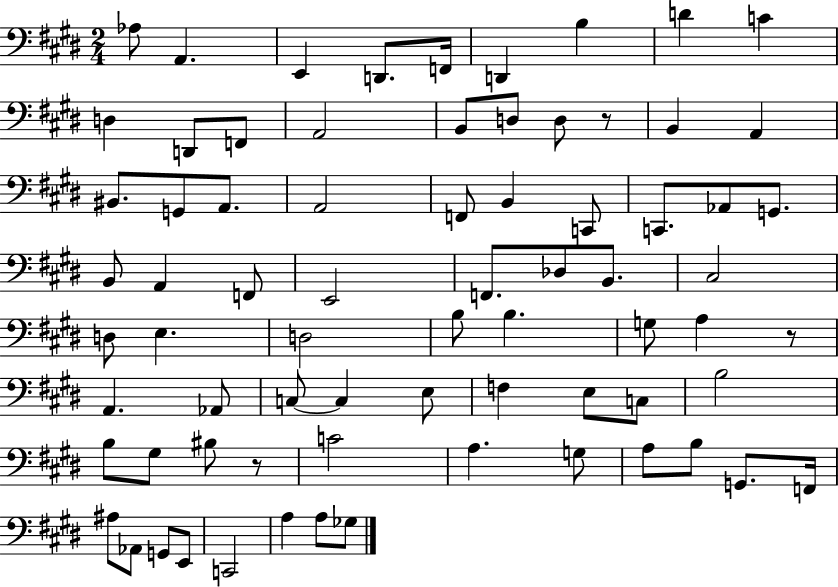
X:1
T:
M:2/4
L:1/8
K:E clef=bass
_A, =A,,3 | E,,2 =D,,3/2 =F,,/2 | =D,,2 B,2 | =D2 =C2 |
=D,2 =D,, =F,, | A,,4 | B,, =D, =D, z | B,,2 A,,2 |
^B,,3/2 =G,, A,,3/2 | A,,4 | =F,, B,,2 =C,, | =C,,3/2 _A,, =G,,3/2 |
B,, A,,2 =F,, | E,,4 | =F,,3/2 _D, B,,3/2 | C,4 |
=D, E,3 | =D,4 | B, B,3 | =G, A,2 z |
A,,3 _A,, | =C,- =C,2 E, | =F,2 E, =C, | B,4 |
B, G, ^B, z | =C4 | A,3 =G, | A, B, =G,,3/2 =F,,/2 |
^A, _A,, =G,, E,, | =C,,4 | A,2 A, _G, |]